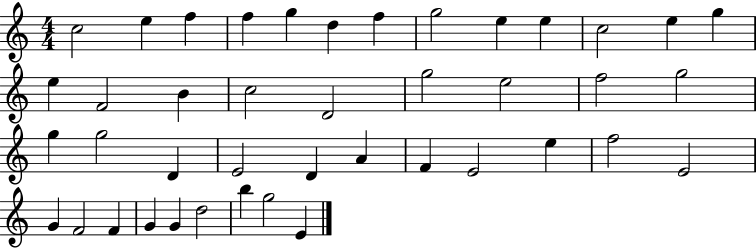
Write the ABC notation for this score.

X:1
T:
M:4/4
L:1/8
K:C
c4 e2 f2 | f2 g2 d2 f2 | g4 e2 e2 | c4 e2 g2 |
e2 F4 B2 | c4 D4 | g4 e4 | f4 g4 |
g2 g4 D2 | E4 D2 A2 | F2 E4 e2 | f4 E4 |
G2 F4 F2 | G2 G2 d4 | b2 g4 E2 |]